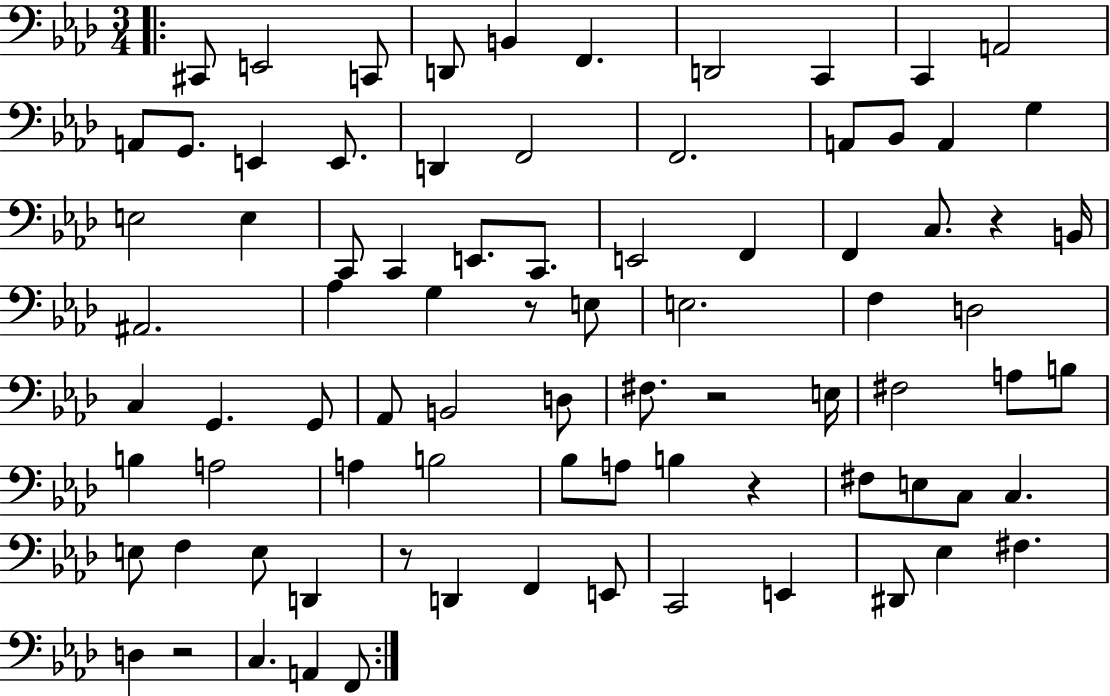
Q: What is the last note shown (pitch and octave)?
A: F2